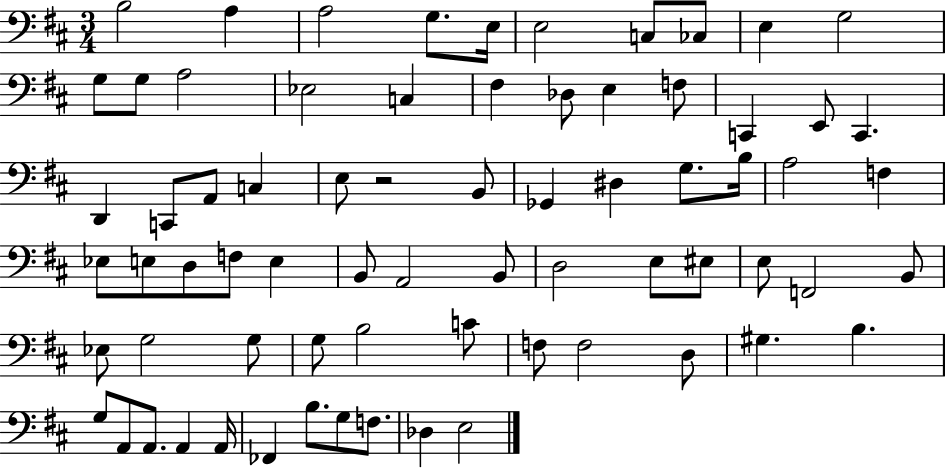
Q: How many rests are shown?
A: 1